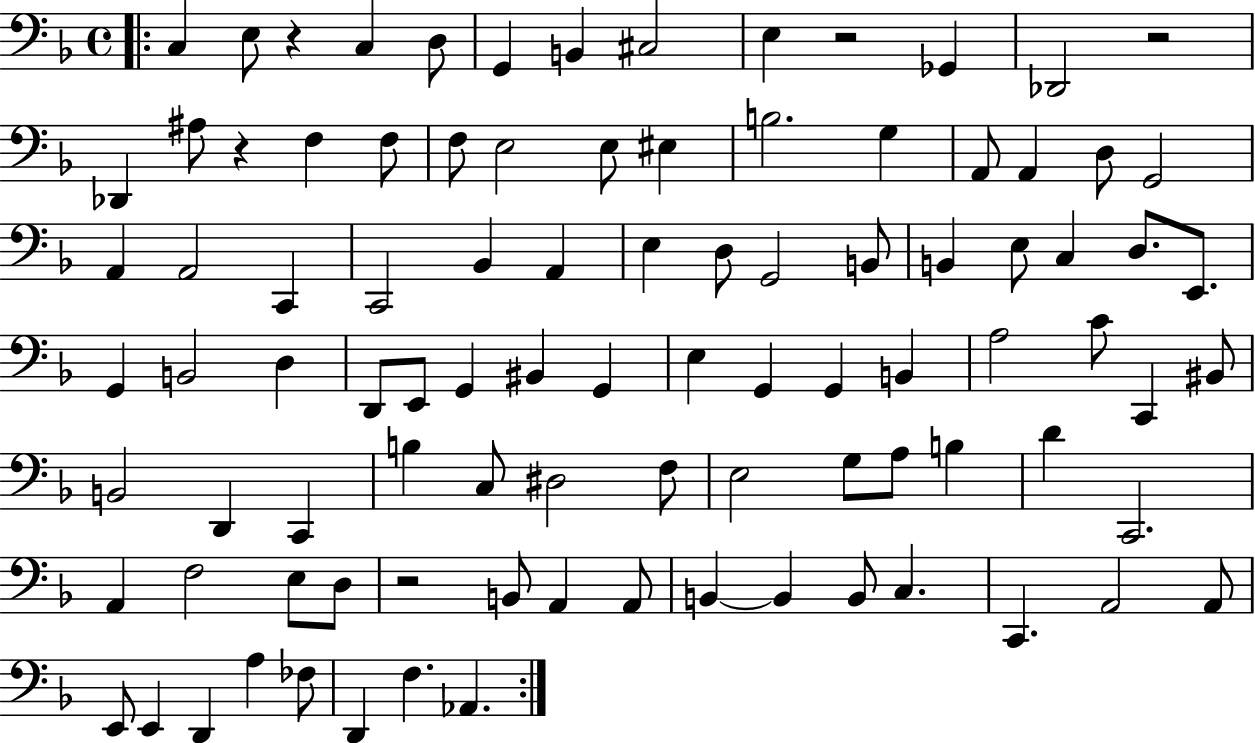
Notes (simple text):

C3/q E3/e R/q C3/q D3/e G2/q B2/q C#3/h E3/q R/h Gb2/q Db2/h R/h Db2/q A#3/e R/q F3/q F3/e F3/e E3/h E3/e E#3/q B3/h. G3/q A2/e A2/q D3/e G2/h A2/q A2/h C2/q C2/h Bb2/q A2/q E3/q D3/e G2/h B2/e B2/q E3/e C3/q D3/e. E2/e. G2/q B2/h D3/q D2/e E2/e G2/q B#2/q G2/q E3/q G2/q G2/q B2/q A3/h C4/e C2/q B#2/e B2/h D2/q C2/q B3/q C3/e D#3/h F3/e E3/h G3/e A3/e B3/q D4/q C2/h. A2/q F3/h E3/e D3/e R/h B2/e A2/q A2/e B2/q B2/q B2/e C3/q. C2/q. A2/h A2/e E2/e E2/q D2/q A3/q Fb3/e D2/q F3/q. Ab2/q.